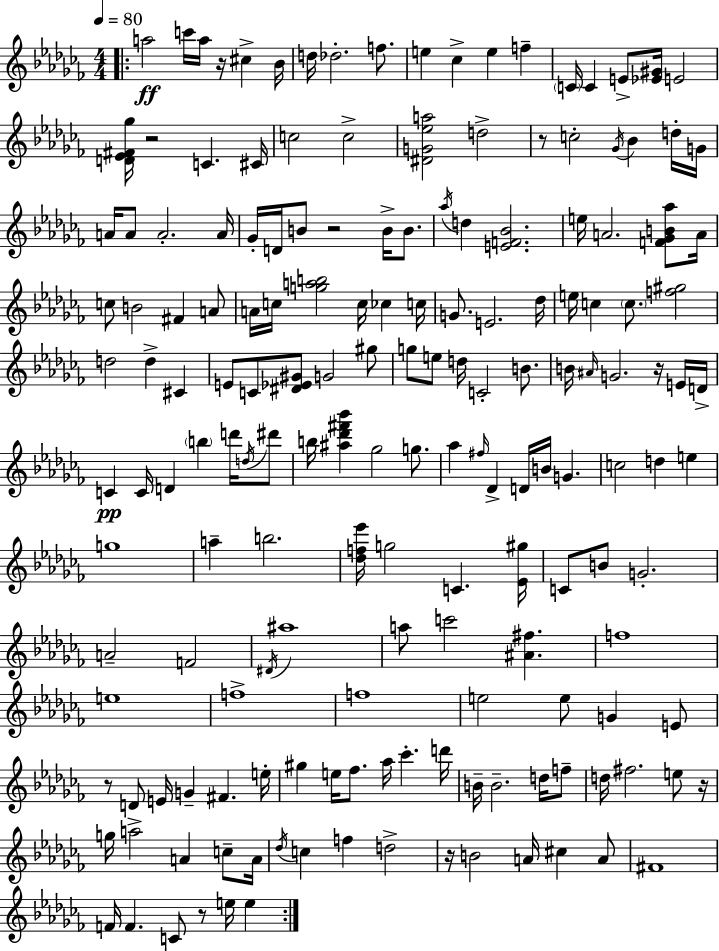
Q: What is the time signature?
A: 4/4